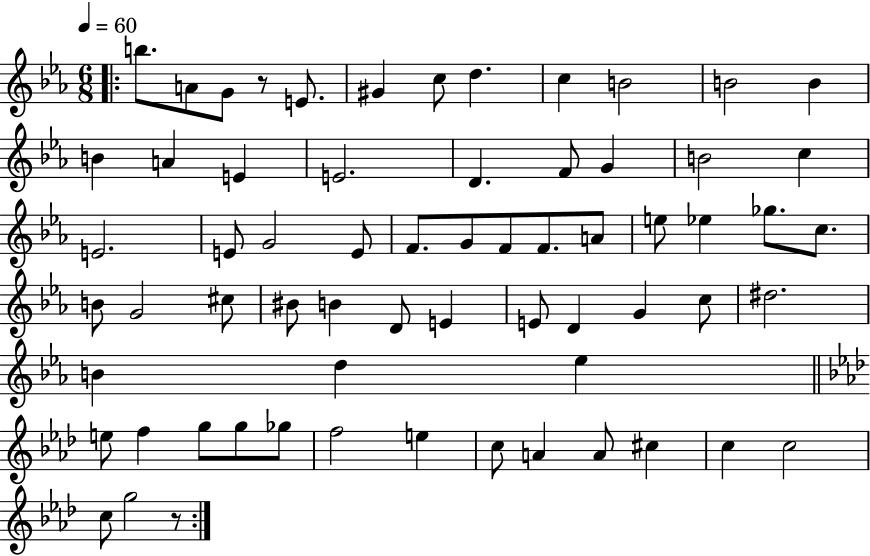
{
  \clef treble
  \numericTimeSignature
  \time 6/8
  \key ees \major
  \tempo 4 = 60
  \repeat volta 2 { \bar ".|:" b''8. a'8 g'8 r8 e'8. | gis'4 c''8 d''4. | c''4 b'2 | b'2 b'4 | \break b'4 a'4 e'4 | e'2. | d'4. f'8 g'4 | b'2 c''4 | \break e'2. | e'8 g'2 e'8 | f'8. g'8 f'8 f'8. a'8 | e''8 ees''4 ges''8. c''8. | \break b'8 g'2 cis''8 | bis'8 b'4 d'8 e'4 | e'8 d'4 g'4 c''8 | dis''2. | \break b'4 d''4 ees''4 | \bar "||" \break \key aes \major e''8 f''4 g''8 g''8 ges''8 | f''2 e''4 | c''8 a'4 a'8 cis''4 | c''4 c''2 | \break c''8 g''2 r8 | }
}